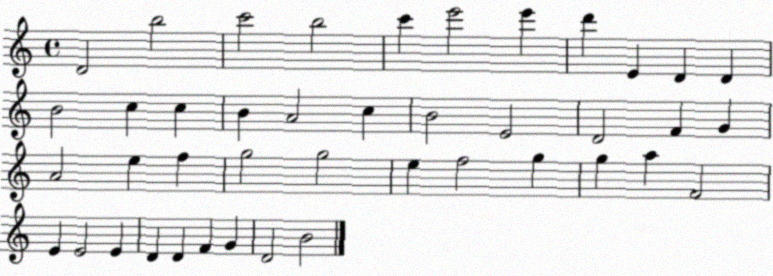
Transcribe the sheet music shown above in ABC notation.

X:1
T:
M:C
L:1/8
K:C
D4 b4 | c'4 b4 | c'2 e'4 e'2 | d'2 E2 D2 D2 |
B4 c2 c2 | B2 A4 c2 | B4 E4 | D4 F2 G2 |
A4 e2 f2 | g4 g4 | e2 f4 g2 | g2 a2 F4 |
E2 E4 E2 | D2 D2 F2 G2 | D4 B4 |]